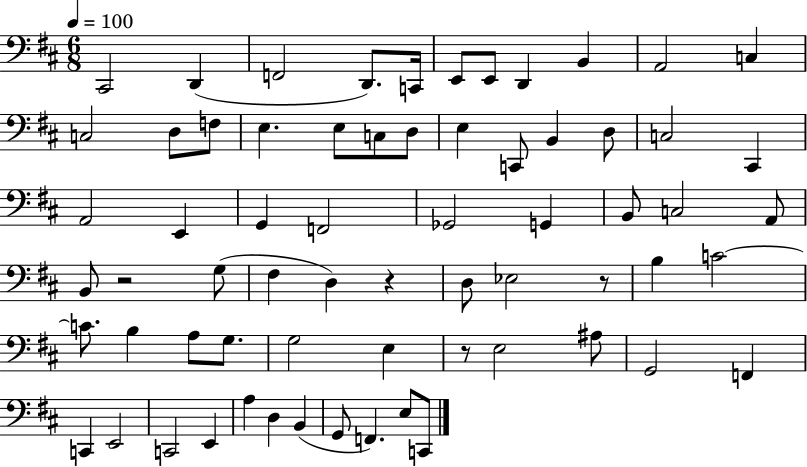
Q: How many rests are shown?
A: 4